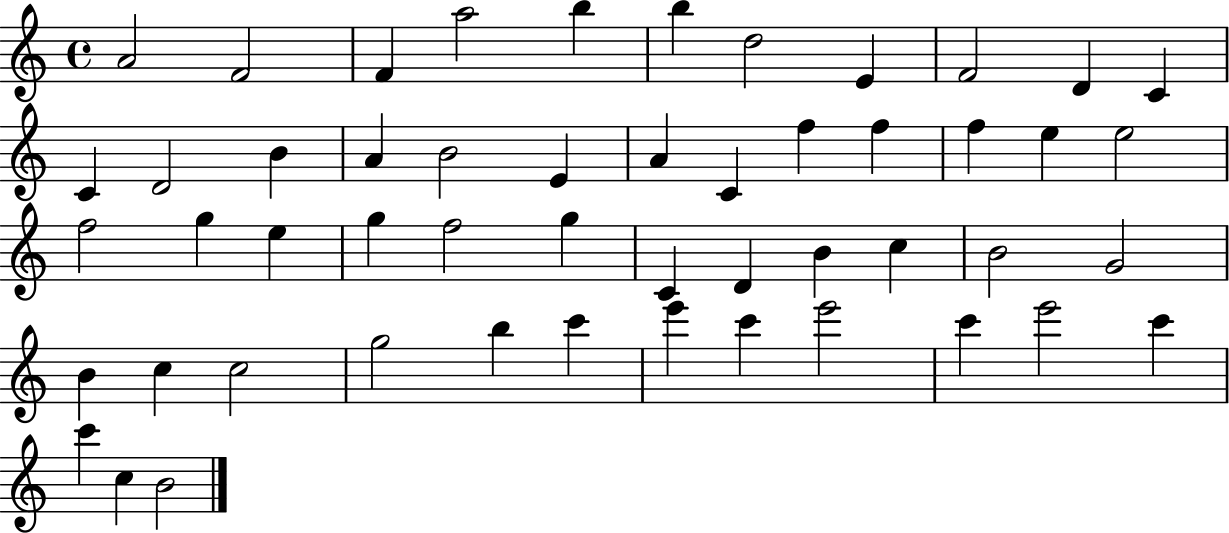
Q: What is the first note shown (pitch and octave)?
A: A4